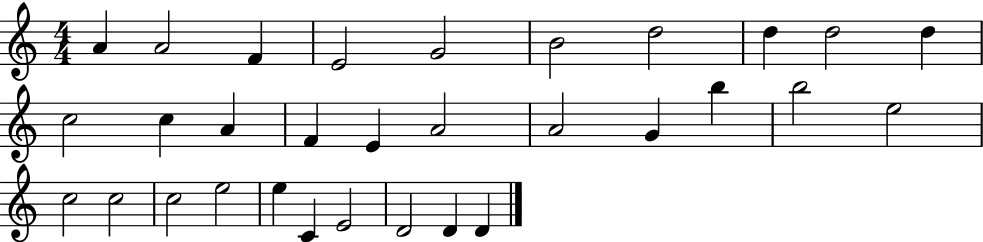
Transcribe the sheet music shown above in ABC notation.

X:1
T:
M:4/4
L:1/8
K:C
A2 A4 F2 | E4 G4 | B4 d4 | d2 d4 d2 |
c4 c2 A2 | F2 E2 A4 | A4 G2 b2 | b4 e4 |
c4 c4 | c4 e4 | e2 C2 E4 | D4 D2 D2 |]